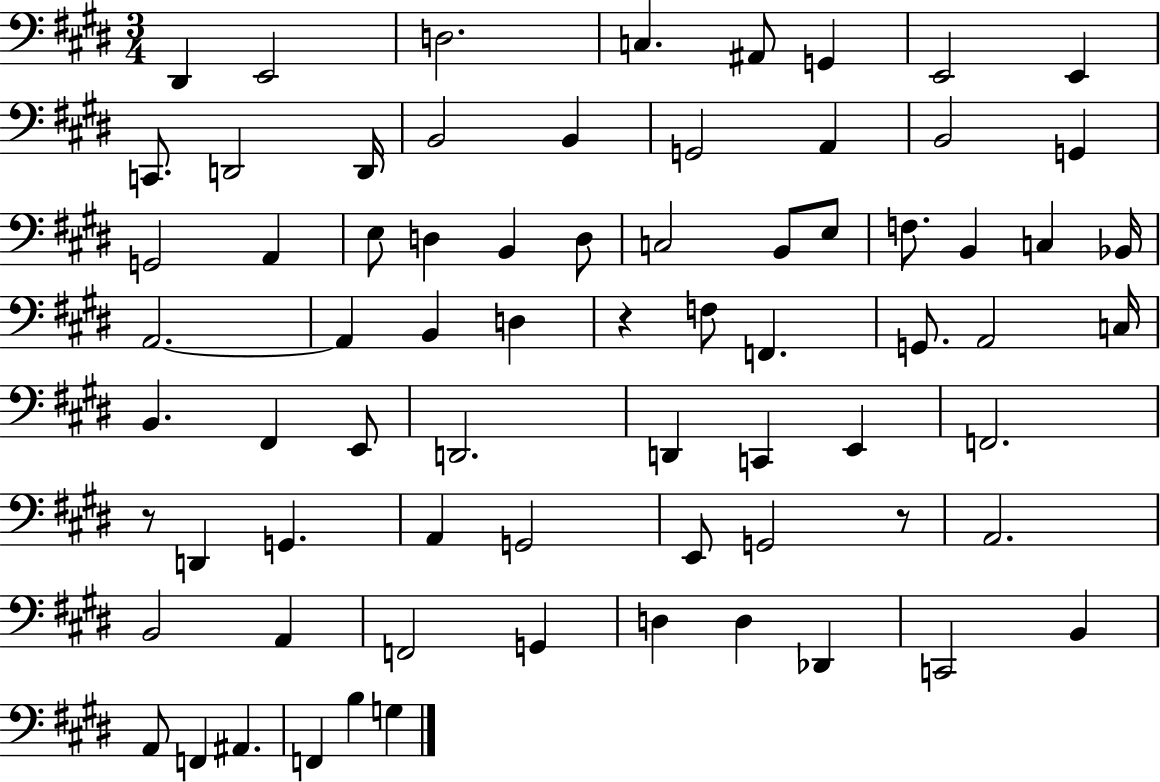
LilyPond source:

{
  \clef bass
  \numericTimeSignature
  \time 3/4
  \key e \major
  dis,4 e,2 | d2. | c4. ais,8 g,4 | e,2 e,4 | \break c,8. d,2 d,16 | b,2 b,4 | g,2 a,4 | b,2 g,4 | \break g,2 a,4 | e8 d4 b,4 d8 | c2 b,8 e8 | f8. b,4 c4 bes,16 | \break a,2.~ | a,4 b,4 d4 | r4 f8 f,4. | g,8. a,2 c16 | \break b,4. fis,4 e,8 | d,2. | d,4 c,4 e,4 | f,2. | \break r8 d,4 g,4. | a,4 g,2 | e,8 g,2 r8 | a,2. | \break b,2 a,4 | f,2 g,4 | d4 d4 des,4 | c,2 b,4 | \break a,8 f,4 ais,4. | f,4 b4 g4 | \bar "|."
}